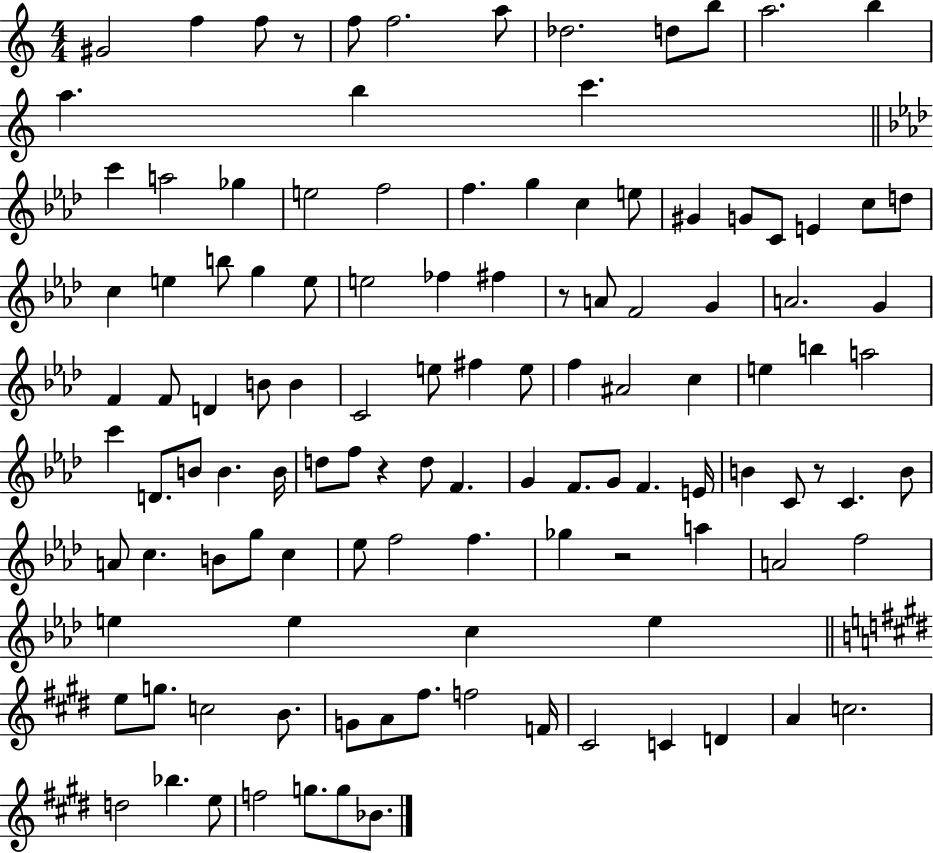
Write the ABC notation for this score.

X:1
T:
M:4/4
L:1/8
K:C
^G4 f2 f z | f f6 a | _d6 =d b | a6 b2 |
a3 b2 c'3 ||
K:Fm
c'2 =a4 _g2 | =e4 f4 | f3 g2 c2 =e | ^G2 =G C =E2 c =d |
c2 =e2 =b g2 =e | =e4 _f2 ^f2 | z =A F4 G2 | =A6 G2 |
F2 F =D2 =B =B2 | C4 =e ^f2 =e | f2 ^A4 c2 | =e2 =b2 =a4 |
c'2 =D3/2 =B =B3 =B/2 | =d f z2 =d F3 | G2 F3/2 G F3 =E/2 | =B2 C z C3 =B |
=A c3 =B g c2 | e f4 f3 | _g2 z4 =a2 | =A4 f4 |
=e2 =e2 c2 =e2 ||
K:E
e =g3/2 =c4 B3/2 | =G A f3/2 =f4 =F/2 | C4 =C2 =D2 | A2 =c6 |
=d4 _b3 e | =f4 =g3/2 =g _B3/2 |]